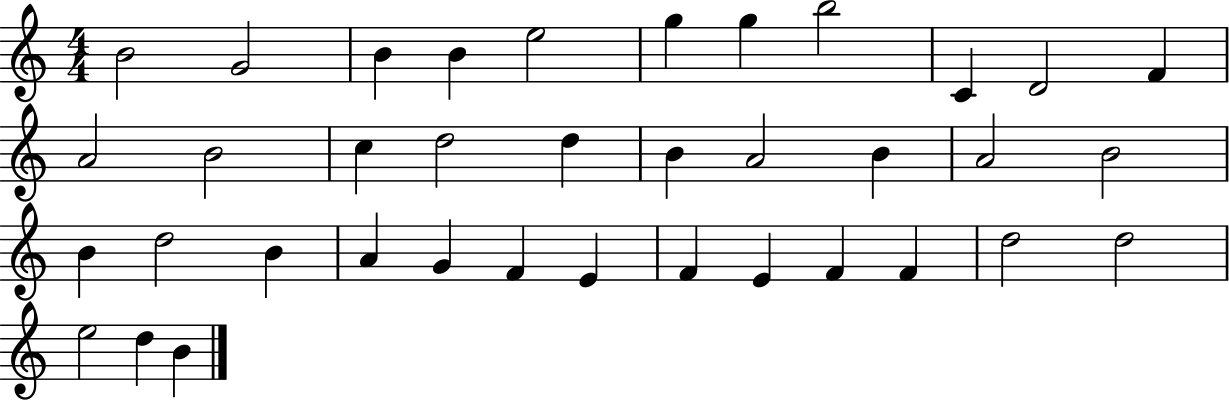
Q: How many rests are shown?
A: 0